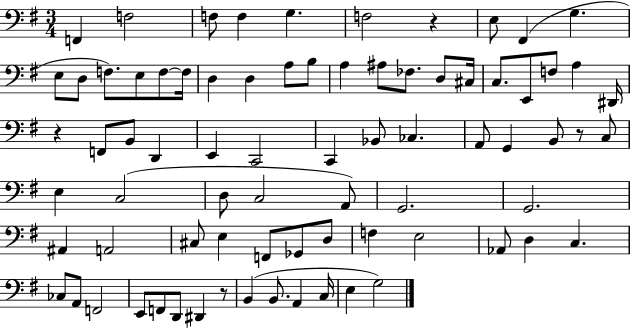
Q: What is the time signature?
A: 3/4